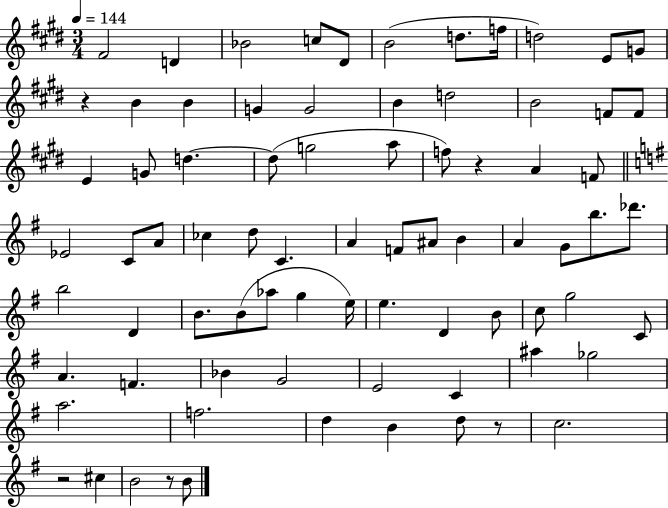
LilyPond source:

{
  \clef treble
  \numericTimeSignature
  \time 3/4
  \key e \major
  \tempo 4 = 144
  fis'2 d'4 | bes'2 c''8 dis'8 | b'2( d''8. f''16 | d''2) e'8 g'8 | \break r4 b'4 b'4 | g'4 g'2 | b'4 d''2 | b'2 f'8 f'8 | \break e'4 g'8 d''4.~ | d''8( g''2 a''8 | f''8) r4 a'4 f'8 | \bar "||" \break \key g \major ees'2 c'8 a'8 | ces''4 d''8 c'4. | a'4 f'8 ais'8 b'4 | a'4 g'8 b''8. des'''8. | \break b''2 d'4 | b'8. b'8( aes''8 g''4 e''16) | e''4. d'4 b'8 | c''8 g''2 c'8 | \break a'4. f'4. | bes'4 g'2 | e'2 c'4 | ais''4 ges''2 | \break a''2. | f''2. | d''4 b'4 d''8 r8 | c''2. | \break r2 cis''4 | b'2 r8 b'8 | \bar "|."
}